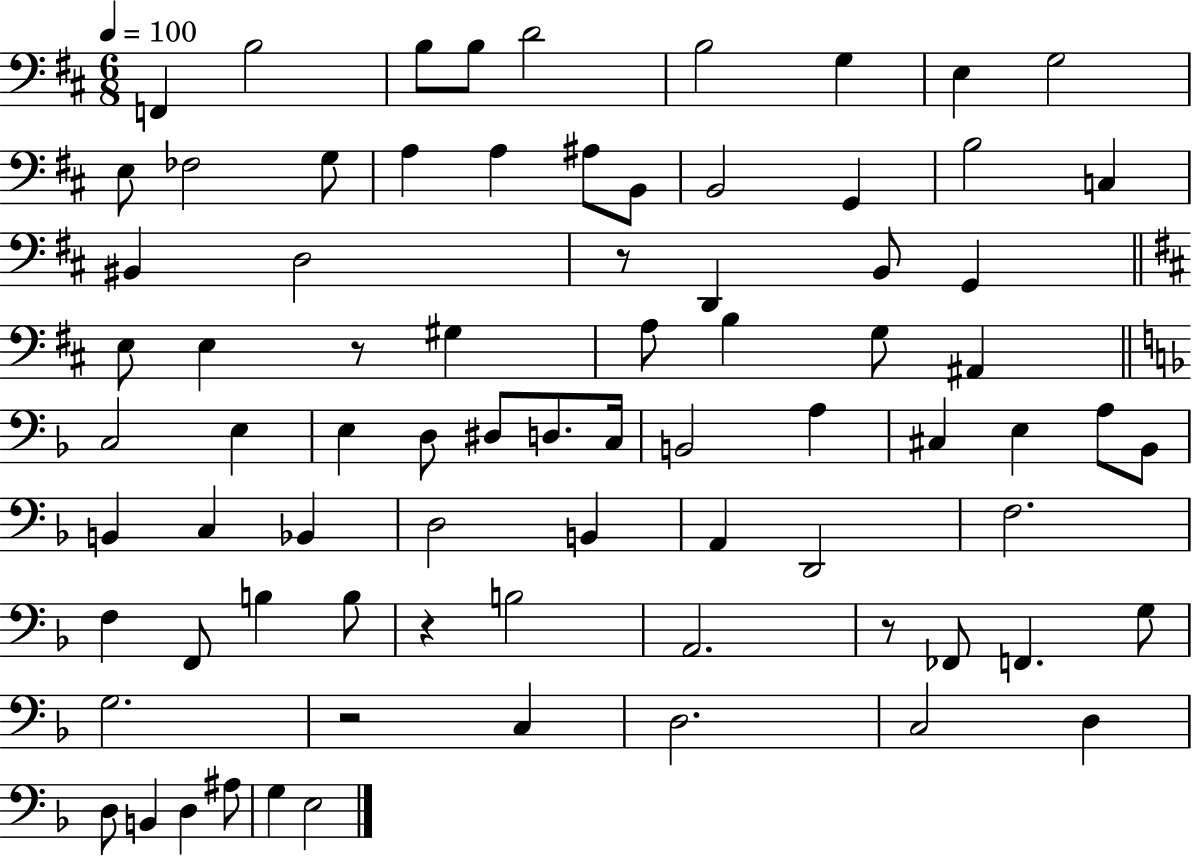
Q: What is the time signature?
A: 6/8